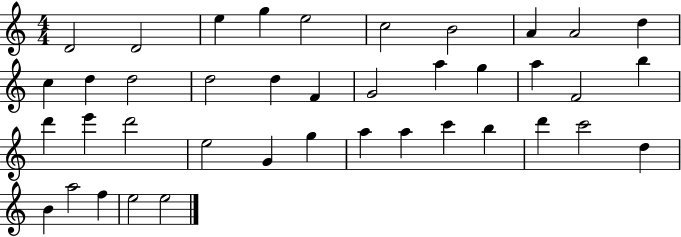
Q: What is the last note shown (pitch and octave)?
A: E5